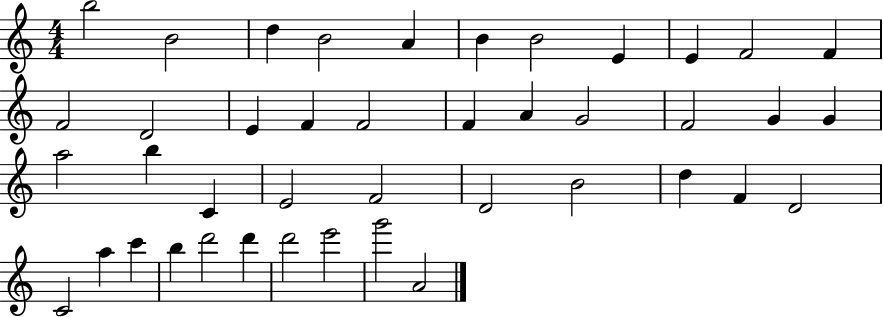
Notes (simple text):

B5/h B4/h D5/q B4/h A4/q B4/q B4/h E4/q E4/q F4/h F4/q F4/h D4/h E4/q F4/q F4/h F4/q A4/q G4/h F4/h G4/q G4/q A5/h B5/q C4/q E4/h F4/h D4/h B4/h D5/q F4/q D4/h C4/h A5/q C6/q B5/q D6/h D6/q D6/h E6/h G6/h A4/h